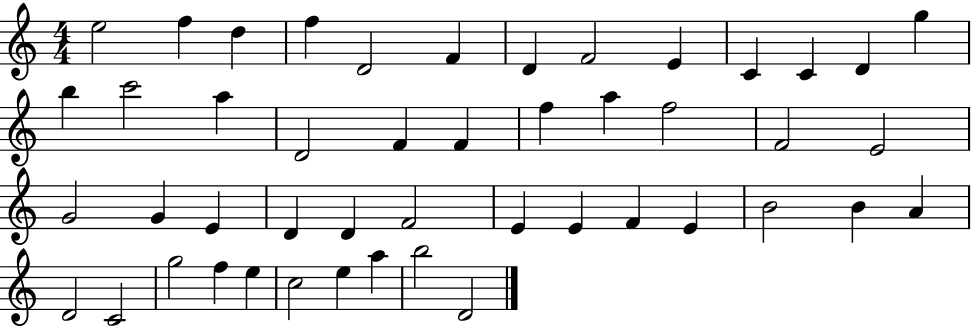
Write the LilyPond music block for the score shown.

{
  \clef treble
  \numericTimeSignature
  \time 4/4
  \key c \major
  e''2 f''4 d''4 | f''4 d'2 f'4 | d'4 f'2 e'4 | c'4 c'4 d'4 g''4 | \break b''4 c'''2 a''4 | d'2 f'4 f'4 | f''4 a''4 f''2 | f'2 e'2 | \break g'2 g'4 e'4 | d'4 d'4 f'2 | e'4 e'4 f'4 e'4 | b'2 b'4 a'4 | \break d'2 c'2 | g''2 f''4 e''4 | c''2 e''4 a''4 | b''2 d'2 | \break \bar "|."
}